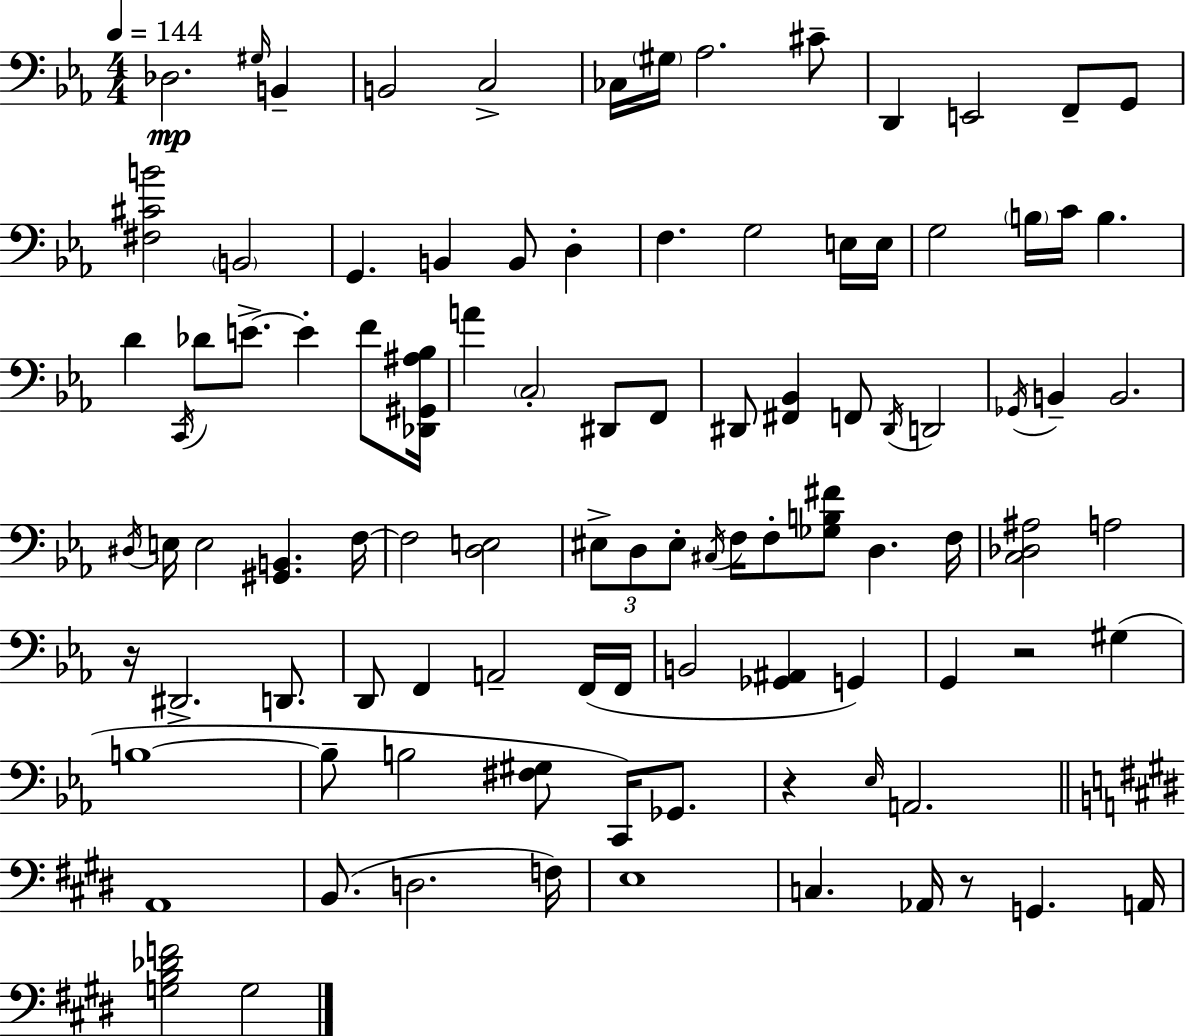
Db3/h. {G#3/s} B2/q B2/h C3/h Cb3/s G#3/s Ab3/h. C#4/e D2/q E2/h F2/e G2/e [F#3,C#4,B4]/h B2/h G2/q. B2/q B2/e D3/q F3/q. G3/h E3/s E3/s G3/h B3/s C4/s B3/q. D4/q {C2/s} Db4/e E4/e. E4/q F4/e [Db2,G#2,A#3,Bb3]/s A4/q C3/h D#2/e F2/e D#2/e [F#2,Bb2]/q F2/e {D#2/s} D2/h {Gb2/s} B2/q B2/h. {D#3/s} E3/s E3/h [G#2,B2]/q. F3/s F3/h [D3,E3]/h 3(E#3/e D3/e E#3/e) {C#3/s} F3/s F3/e [Gb3,B3,F#4]/e D3/q. F3/s [C3,Db3,A#3]/h A3/h R/s D#2/h. D2/e. D2/e F2/q A2/h F2/s F2/s B2/h [Gb2,A#2]/q G2/q G2/q R/h G#3/q B3/w B3/e B3/h [F#3,G#3]/e C2/s Gb2/e. R/q {Eb3/s} A2/h. A2/w B2/e. D3/h. F3/s E3/w C3/q. Ab2/s R/e G2/q. A2/s [G3,B3,Db4,F4]/h G3/h